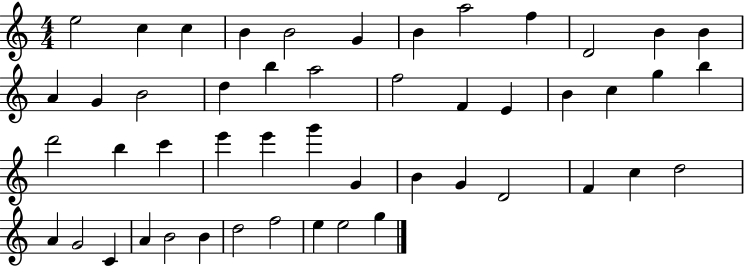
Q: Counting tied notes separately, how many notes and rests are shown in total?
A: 49